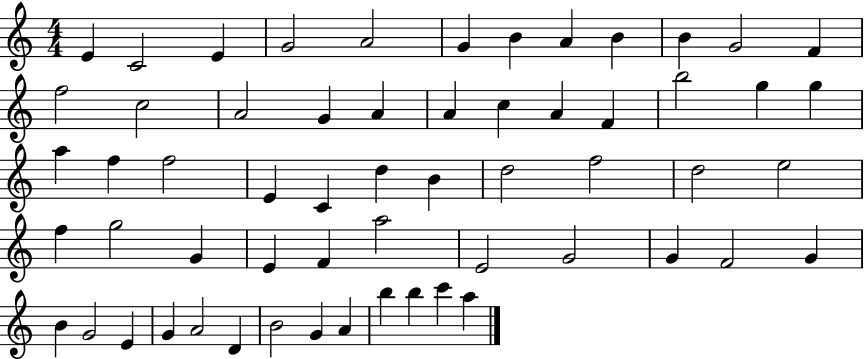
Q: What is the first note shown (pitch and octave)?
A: E4